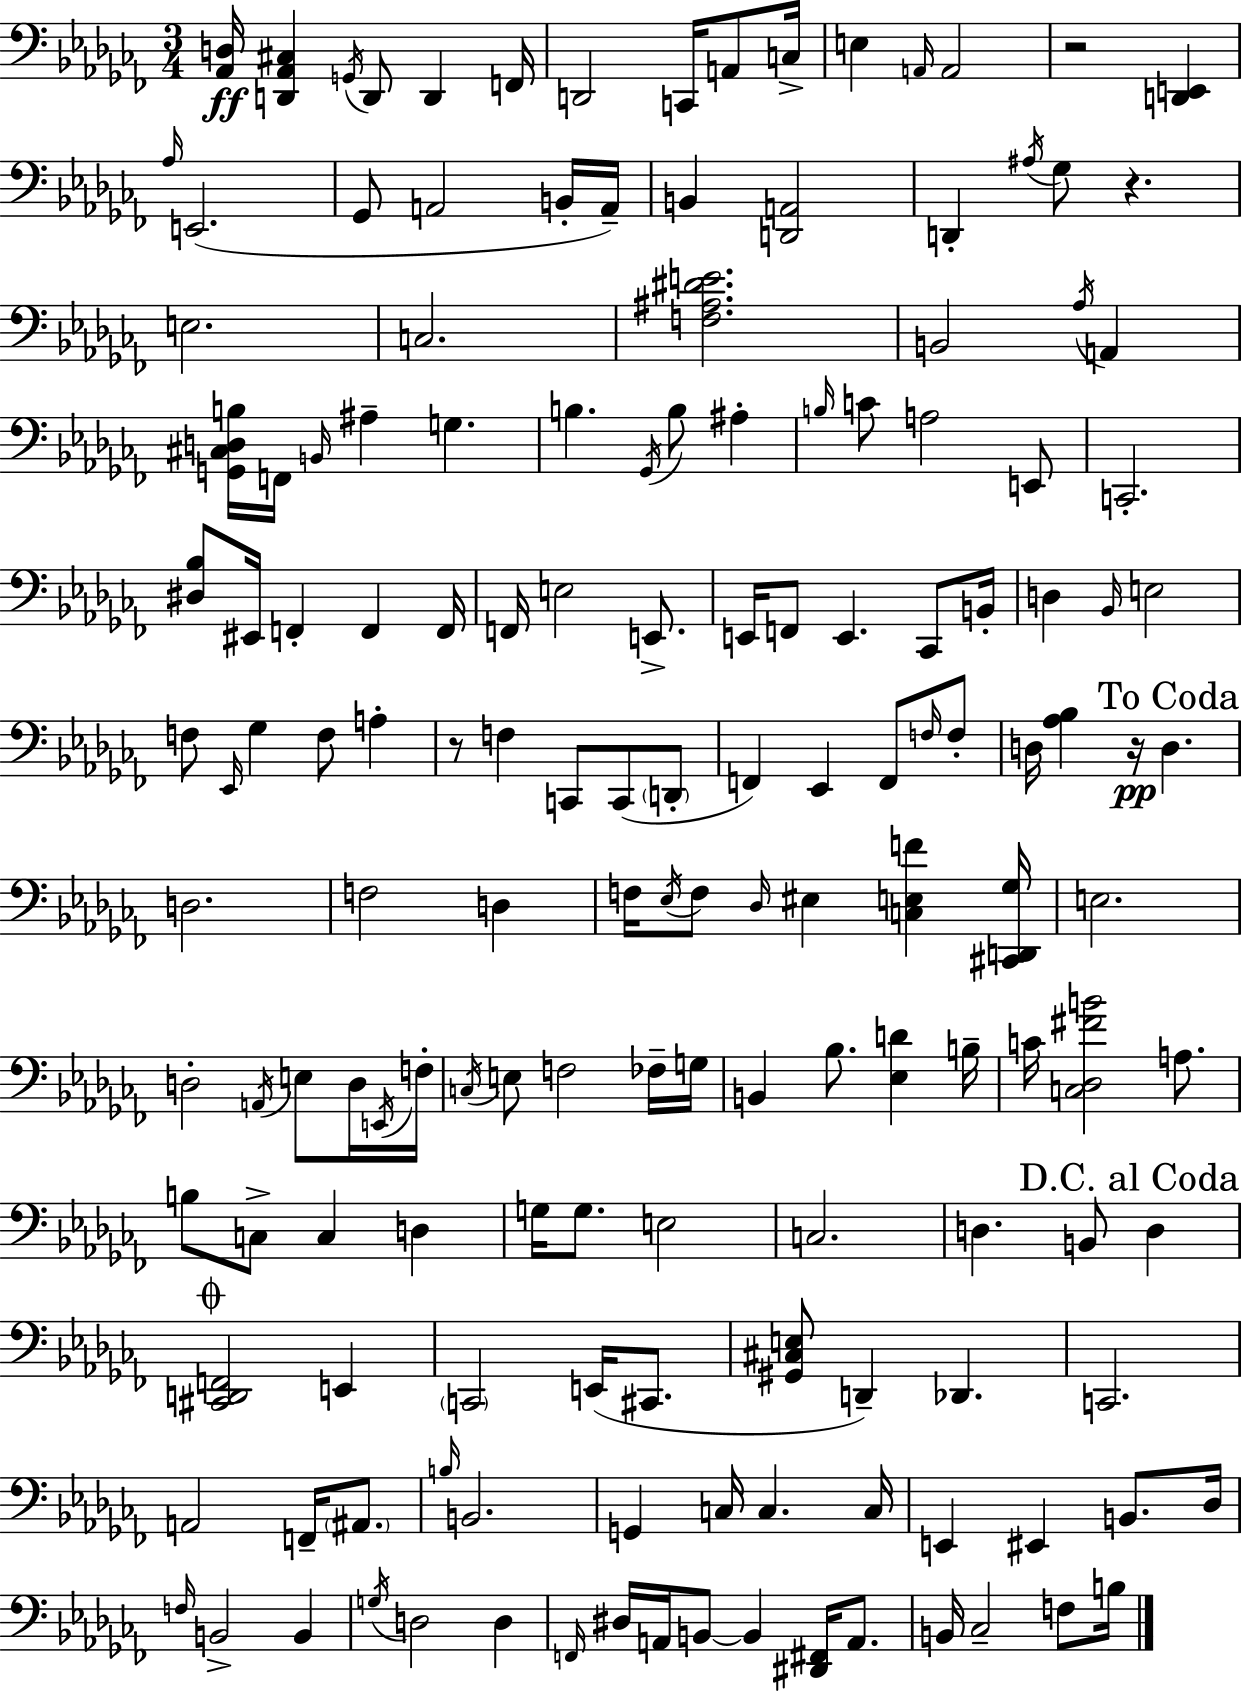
{
  \clef bass
  \numericTimeSignature
  \time 3/4
  \key aes \minor
  <aes, d>16\ff <d, aes, cis>4 \acciaccatura { g,16 } d,8 d,4 f,16 | d,2 c,16 a,8 c16-> | e4 \grace { a,16 } a,2 | r2 <d, e,>4 | \break \grace { aes16 }( e,2. | ges,8 a,2 b,16-. a,16--) | b,4 <d, a,>2 | d,4-. \acciaccatura { ais16 } ges8 r4. | \break e2. | c2. | <f ais dis' e'>2. | b,2 \acciaccatura { aes16 } a,4 | \break <g, cis d b>16 f,16 \grace { b,16 } ais4-- g4. | b4. \acciaccatura { ges,16 } b8 ais4-. | \grace { b16 } c'8 a2 e,8 | c,2.-. | \break <dis bes>8 eis,16 f,4-. f,4 f,16 | f,16 e2 e,8.-> | e,16 f,8 e,4. ces,8 b,16-. | d4 \grace { bes,16 } e2 | \break f8 \grace { ees,16 } ges4 f8 a4-. | r8 f4 c,8 c,8( \parenthesize d,8-. | f,4) ees,4 f,8 \grace { f16 } f8-. | d16 <aes bes>4 r16\pp d4. | \break \once \override Score.RehearsalMark.break-visibility = #begin-of-line-invisible \once \override Score.RehearsalMark.self-alignment-X = #RIGHT \mark "To Coda" d2. | f2 d4 | f16 \acciaccatura { ees16 } f8 \grace { des16 } eis4 <c e f'>4 <cis, d, ges>16 | e2. | \break d2-. \acciaccatura { a,16 } e8 d16 \acciaccatura { e,16 } f16-. | \acciaccatura { c16 } e8 f2 fes16-- g16 | b,4 bes8. <ees d'>4 b16-- | c'16 <c des fis' b'>2 a8. | \break b8 c8-> c4 d4 | g16 g8. e2 | c2. | d4. b,8 d4 | \break \once \override Score.RehearsalMark.break-visibility = #begin-of-line-invisible \once \override Score.RehearsalMark.self-alignment-X = #RIGHT \mark "D.C. al Coda" <>^\markup { \musicglyph "scripts.coda" } <cis, d, f,>2 e,4 | \parenthesize c,2 e,16( cis,8. | <gis, cis e>8 d,4--) des,4. | c,2. | \break a,2 f,16-- \parenthesize ais,8. | \grace { b16 } b,2. | g,4 c16 c4. c16 | e,4 eis,4 b,8. des16 | \break \grace { f16 } b,2-> b,4 | \acciaccatura { g16 } d2 d4 | \grace { f,16 } dis16 a,16 b,8~ b,4 <dis, fis,>16 a,8. | b,16 ces2-- f8 b16 | \break \bar "|."
}